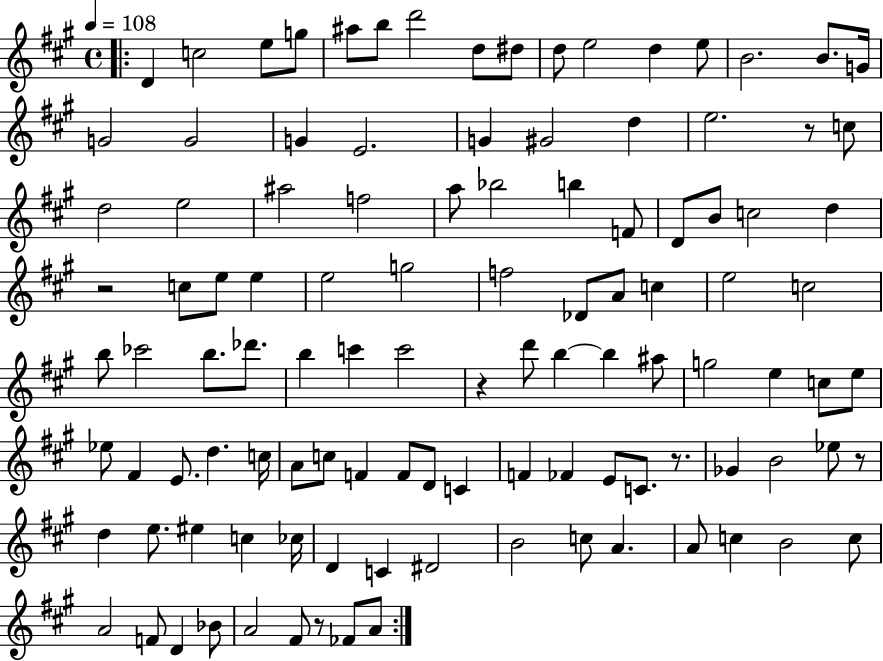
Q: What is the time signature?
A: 4/4